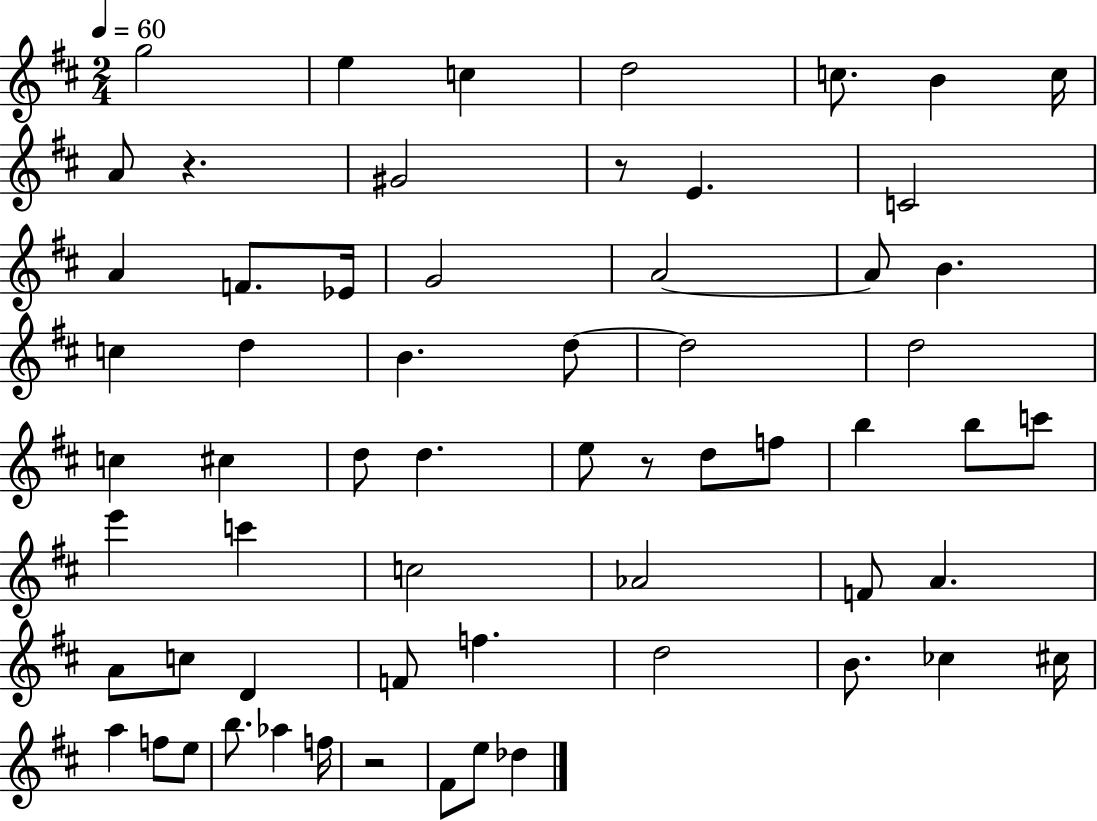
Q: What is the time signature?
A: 2/4